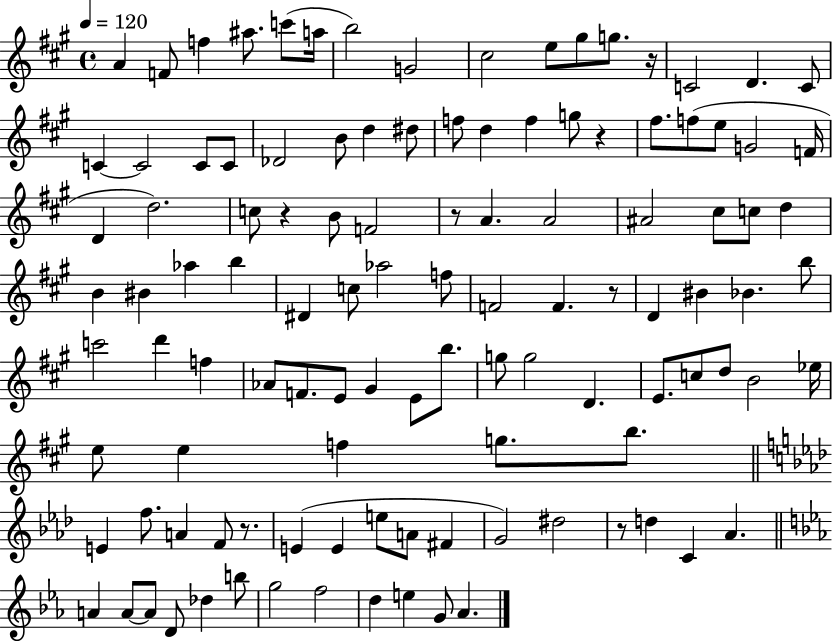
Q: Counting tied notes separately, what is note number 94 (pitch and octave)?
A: A4